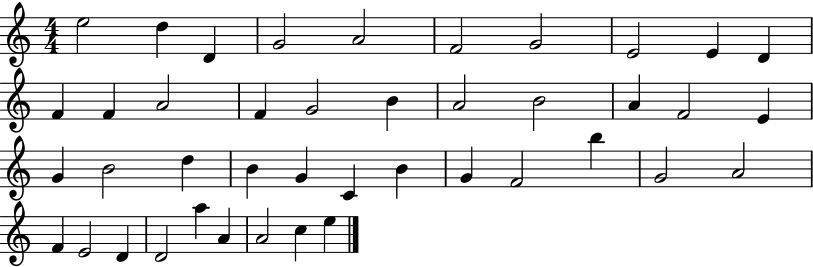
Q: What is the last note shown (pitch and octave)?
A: E5